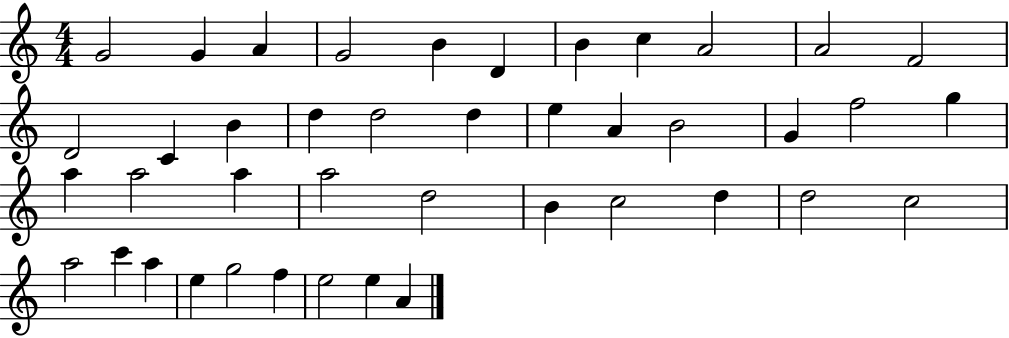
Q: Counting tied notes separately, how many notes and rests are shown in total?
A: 42